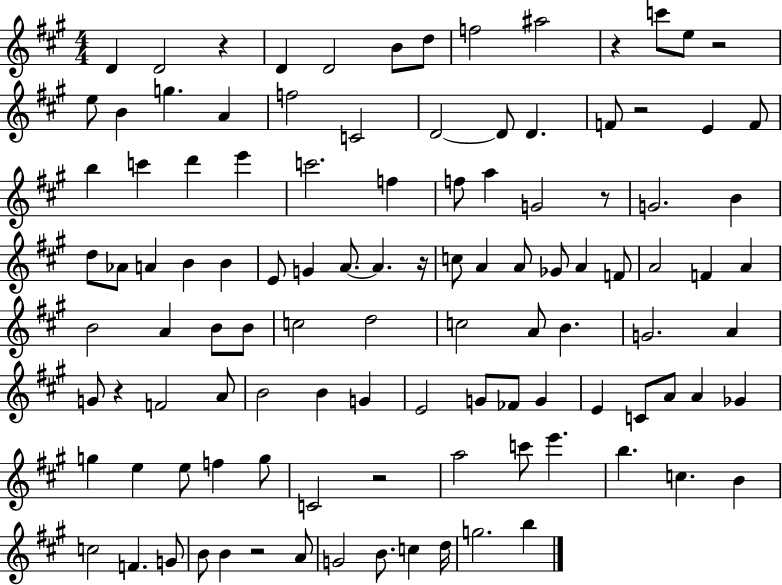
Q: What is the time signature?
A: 4/4